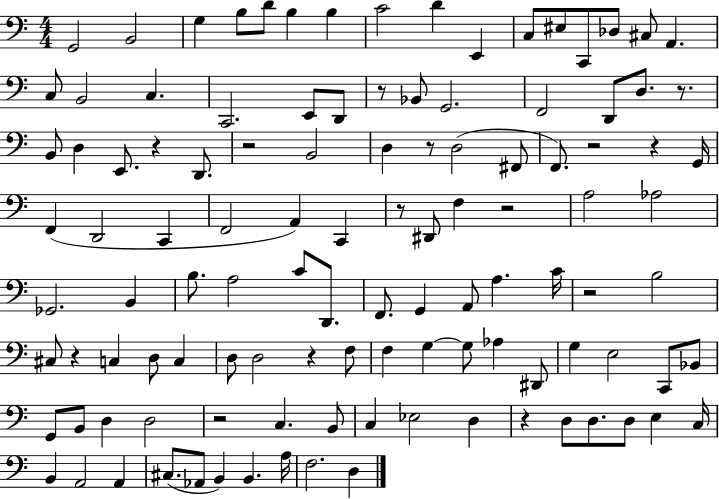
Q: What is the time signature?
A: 4/4